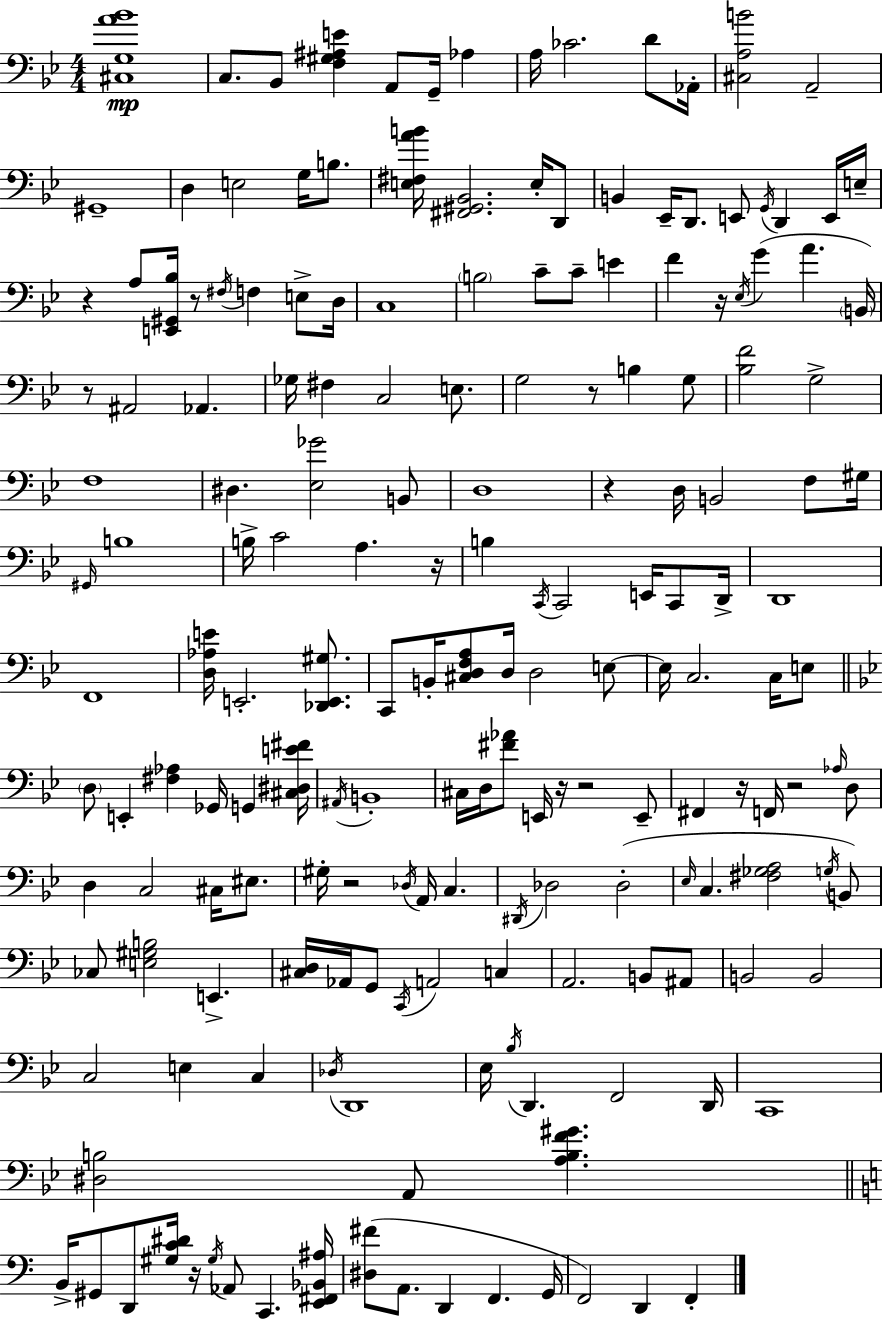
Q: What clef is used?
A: bass